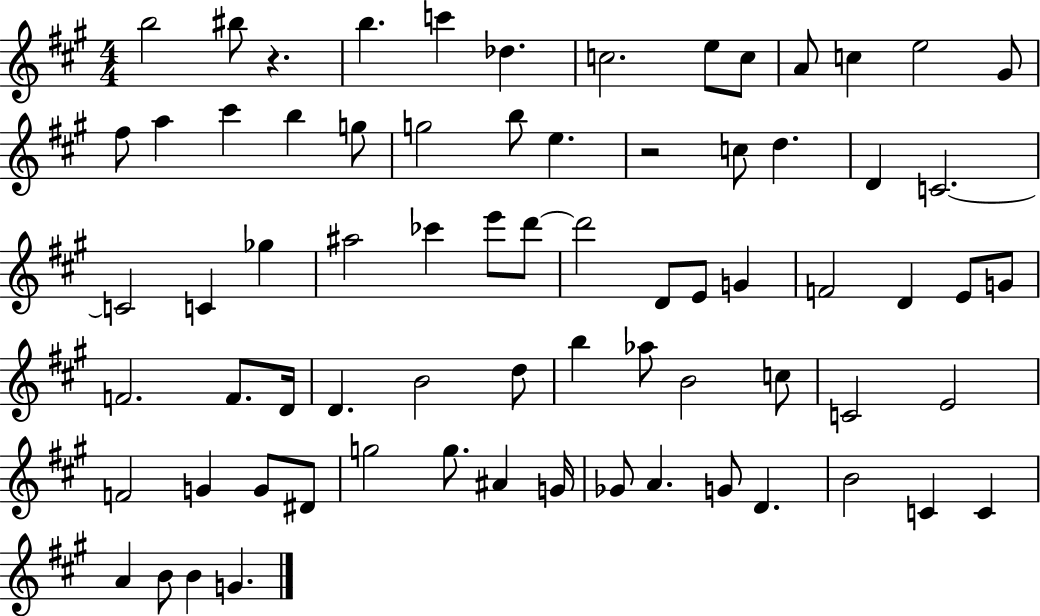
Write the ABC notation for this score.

X:1
T:
M:4/4
L:1/8
K:A
b4 ^b z3 | b3 =c'2 _d3 | =c6 e =c | A =c2 e4 G |
f a2 c'2 b2 =g | =g4 b e3 | z4 =c d3 | D2 =C6- |
=C4 =C2 _g2 | ^a4 _c'2 e' d'- | d'4 D E =G2 | =F4 D2 E =G |
=F6 =F3/2 D/2 | D3 B4 d | b2 _a B4 =c | =C4 E4 |
=F4 =G2 =G ^D | =g4 =g3/2 ^A2 =G/2 | _G A3 =G D3 | B4 =C2 =C2 |
A2 B B2 =G3 |]